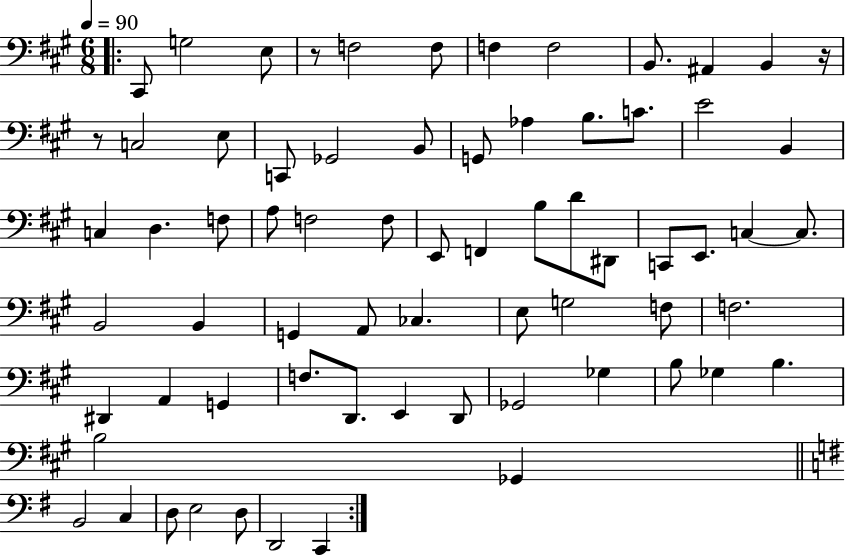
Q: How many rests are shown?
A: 3